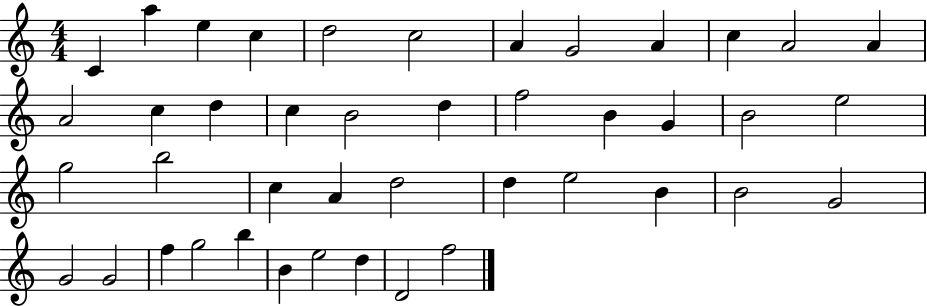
C4/q A5/q E5/q C5/q D5/h C5/h A4/q G4/h A4/q C5/q A4/h A4/q A4/h C5/q D5/q C5/q B4/h D5/q F5/h B4/q G4/q B4/h E5/h G5/h B5/h C5/q A4/q D5/h D5/q E5/h B4/q B4/h G4/h G4/h G4/h F5/q G5/h B5/q B4/q E5/h D5/q D4/h F5/h